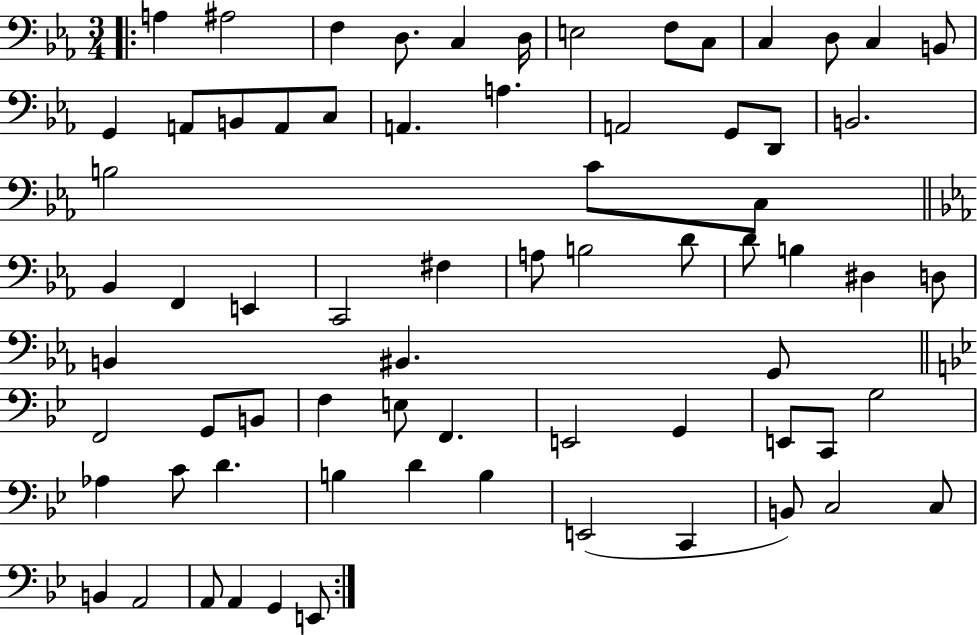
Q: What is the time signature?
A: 3/4